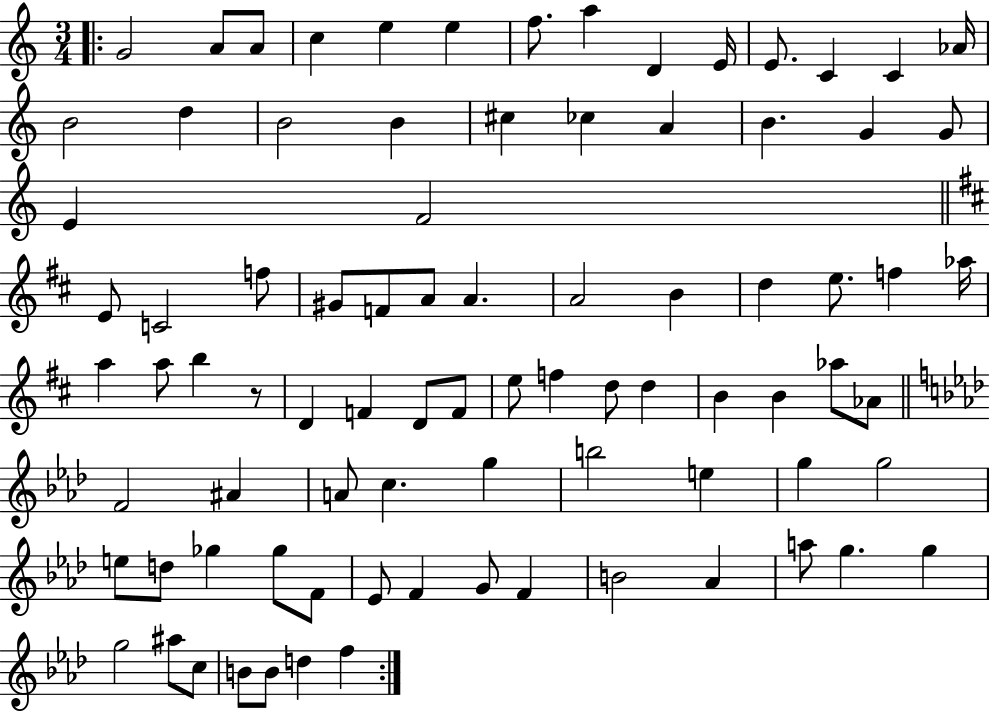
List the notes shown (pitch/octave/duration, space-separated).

G4/h A4/e A4/e C5/q E5/q E5/q F5/e. A5/q D4/q E4/s E4/e. C4/q C4/q Ab4/s B4/h D5/q B4/h B4/q C#5/q Cb5/q A4/q B4/q. G4/q G4/e E4/q F4/h E4/e C4/h F5/e G#4/e F4/e A4/e A4/q. A4/h B4/q D5/q E5/e. F5/q Ab5/s A5/q A5/e B5/q R/e D4/q F4/q D4/e F4/e E5/e F5/q D5/e D5/q B4/q B4/q Ab5/e Ab4/e F4/h A#4/q A4/e C5/q. G5/q B5/h E5/q G5/q G5/h E5/e D5/e Gb5/q Gb5/e F4/e Eb4/e F4/q G4/e F4/q B4/h Ab4/q A5/e G5/q. G5/q G5/h A#5/e C5/e B4/e B4/e D5/q F5/q